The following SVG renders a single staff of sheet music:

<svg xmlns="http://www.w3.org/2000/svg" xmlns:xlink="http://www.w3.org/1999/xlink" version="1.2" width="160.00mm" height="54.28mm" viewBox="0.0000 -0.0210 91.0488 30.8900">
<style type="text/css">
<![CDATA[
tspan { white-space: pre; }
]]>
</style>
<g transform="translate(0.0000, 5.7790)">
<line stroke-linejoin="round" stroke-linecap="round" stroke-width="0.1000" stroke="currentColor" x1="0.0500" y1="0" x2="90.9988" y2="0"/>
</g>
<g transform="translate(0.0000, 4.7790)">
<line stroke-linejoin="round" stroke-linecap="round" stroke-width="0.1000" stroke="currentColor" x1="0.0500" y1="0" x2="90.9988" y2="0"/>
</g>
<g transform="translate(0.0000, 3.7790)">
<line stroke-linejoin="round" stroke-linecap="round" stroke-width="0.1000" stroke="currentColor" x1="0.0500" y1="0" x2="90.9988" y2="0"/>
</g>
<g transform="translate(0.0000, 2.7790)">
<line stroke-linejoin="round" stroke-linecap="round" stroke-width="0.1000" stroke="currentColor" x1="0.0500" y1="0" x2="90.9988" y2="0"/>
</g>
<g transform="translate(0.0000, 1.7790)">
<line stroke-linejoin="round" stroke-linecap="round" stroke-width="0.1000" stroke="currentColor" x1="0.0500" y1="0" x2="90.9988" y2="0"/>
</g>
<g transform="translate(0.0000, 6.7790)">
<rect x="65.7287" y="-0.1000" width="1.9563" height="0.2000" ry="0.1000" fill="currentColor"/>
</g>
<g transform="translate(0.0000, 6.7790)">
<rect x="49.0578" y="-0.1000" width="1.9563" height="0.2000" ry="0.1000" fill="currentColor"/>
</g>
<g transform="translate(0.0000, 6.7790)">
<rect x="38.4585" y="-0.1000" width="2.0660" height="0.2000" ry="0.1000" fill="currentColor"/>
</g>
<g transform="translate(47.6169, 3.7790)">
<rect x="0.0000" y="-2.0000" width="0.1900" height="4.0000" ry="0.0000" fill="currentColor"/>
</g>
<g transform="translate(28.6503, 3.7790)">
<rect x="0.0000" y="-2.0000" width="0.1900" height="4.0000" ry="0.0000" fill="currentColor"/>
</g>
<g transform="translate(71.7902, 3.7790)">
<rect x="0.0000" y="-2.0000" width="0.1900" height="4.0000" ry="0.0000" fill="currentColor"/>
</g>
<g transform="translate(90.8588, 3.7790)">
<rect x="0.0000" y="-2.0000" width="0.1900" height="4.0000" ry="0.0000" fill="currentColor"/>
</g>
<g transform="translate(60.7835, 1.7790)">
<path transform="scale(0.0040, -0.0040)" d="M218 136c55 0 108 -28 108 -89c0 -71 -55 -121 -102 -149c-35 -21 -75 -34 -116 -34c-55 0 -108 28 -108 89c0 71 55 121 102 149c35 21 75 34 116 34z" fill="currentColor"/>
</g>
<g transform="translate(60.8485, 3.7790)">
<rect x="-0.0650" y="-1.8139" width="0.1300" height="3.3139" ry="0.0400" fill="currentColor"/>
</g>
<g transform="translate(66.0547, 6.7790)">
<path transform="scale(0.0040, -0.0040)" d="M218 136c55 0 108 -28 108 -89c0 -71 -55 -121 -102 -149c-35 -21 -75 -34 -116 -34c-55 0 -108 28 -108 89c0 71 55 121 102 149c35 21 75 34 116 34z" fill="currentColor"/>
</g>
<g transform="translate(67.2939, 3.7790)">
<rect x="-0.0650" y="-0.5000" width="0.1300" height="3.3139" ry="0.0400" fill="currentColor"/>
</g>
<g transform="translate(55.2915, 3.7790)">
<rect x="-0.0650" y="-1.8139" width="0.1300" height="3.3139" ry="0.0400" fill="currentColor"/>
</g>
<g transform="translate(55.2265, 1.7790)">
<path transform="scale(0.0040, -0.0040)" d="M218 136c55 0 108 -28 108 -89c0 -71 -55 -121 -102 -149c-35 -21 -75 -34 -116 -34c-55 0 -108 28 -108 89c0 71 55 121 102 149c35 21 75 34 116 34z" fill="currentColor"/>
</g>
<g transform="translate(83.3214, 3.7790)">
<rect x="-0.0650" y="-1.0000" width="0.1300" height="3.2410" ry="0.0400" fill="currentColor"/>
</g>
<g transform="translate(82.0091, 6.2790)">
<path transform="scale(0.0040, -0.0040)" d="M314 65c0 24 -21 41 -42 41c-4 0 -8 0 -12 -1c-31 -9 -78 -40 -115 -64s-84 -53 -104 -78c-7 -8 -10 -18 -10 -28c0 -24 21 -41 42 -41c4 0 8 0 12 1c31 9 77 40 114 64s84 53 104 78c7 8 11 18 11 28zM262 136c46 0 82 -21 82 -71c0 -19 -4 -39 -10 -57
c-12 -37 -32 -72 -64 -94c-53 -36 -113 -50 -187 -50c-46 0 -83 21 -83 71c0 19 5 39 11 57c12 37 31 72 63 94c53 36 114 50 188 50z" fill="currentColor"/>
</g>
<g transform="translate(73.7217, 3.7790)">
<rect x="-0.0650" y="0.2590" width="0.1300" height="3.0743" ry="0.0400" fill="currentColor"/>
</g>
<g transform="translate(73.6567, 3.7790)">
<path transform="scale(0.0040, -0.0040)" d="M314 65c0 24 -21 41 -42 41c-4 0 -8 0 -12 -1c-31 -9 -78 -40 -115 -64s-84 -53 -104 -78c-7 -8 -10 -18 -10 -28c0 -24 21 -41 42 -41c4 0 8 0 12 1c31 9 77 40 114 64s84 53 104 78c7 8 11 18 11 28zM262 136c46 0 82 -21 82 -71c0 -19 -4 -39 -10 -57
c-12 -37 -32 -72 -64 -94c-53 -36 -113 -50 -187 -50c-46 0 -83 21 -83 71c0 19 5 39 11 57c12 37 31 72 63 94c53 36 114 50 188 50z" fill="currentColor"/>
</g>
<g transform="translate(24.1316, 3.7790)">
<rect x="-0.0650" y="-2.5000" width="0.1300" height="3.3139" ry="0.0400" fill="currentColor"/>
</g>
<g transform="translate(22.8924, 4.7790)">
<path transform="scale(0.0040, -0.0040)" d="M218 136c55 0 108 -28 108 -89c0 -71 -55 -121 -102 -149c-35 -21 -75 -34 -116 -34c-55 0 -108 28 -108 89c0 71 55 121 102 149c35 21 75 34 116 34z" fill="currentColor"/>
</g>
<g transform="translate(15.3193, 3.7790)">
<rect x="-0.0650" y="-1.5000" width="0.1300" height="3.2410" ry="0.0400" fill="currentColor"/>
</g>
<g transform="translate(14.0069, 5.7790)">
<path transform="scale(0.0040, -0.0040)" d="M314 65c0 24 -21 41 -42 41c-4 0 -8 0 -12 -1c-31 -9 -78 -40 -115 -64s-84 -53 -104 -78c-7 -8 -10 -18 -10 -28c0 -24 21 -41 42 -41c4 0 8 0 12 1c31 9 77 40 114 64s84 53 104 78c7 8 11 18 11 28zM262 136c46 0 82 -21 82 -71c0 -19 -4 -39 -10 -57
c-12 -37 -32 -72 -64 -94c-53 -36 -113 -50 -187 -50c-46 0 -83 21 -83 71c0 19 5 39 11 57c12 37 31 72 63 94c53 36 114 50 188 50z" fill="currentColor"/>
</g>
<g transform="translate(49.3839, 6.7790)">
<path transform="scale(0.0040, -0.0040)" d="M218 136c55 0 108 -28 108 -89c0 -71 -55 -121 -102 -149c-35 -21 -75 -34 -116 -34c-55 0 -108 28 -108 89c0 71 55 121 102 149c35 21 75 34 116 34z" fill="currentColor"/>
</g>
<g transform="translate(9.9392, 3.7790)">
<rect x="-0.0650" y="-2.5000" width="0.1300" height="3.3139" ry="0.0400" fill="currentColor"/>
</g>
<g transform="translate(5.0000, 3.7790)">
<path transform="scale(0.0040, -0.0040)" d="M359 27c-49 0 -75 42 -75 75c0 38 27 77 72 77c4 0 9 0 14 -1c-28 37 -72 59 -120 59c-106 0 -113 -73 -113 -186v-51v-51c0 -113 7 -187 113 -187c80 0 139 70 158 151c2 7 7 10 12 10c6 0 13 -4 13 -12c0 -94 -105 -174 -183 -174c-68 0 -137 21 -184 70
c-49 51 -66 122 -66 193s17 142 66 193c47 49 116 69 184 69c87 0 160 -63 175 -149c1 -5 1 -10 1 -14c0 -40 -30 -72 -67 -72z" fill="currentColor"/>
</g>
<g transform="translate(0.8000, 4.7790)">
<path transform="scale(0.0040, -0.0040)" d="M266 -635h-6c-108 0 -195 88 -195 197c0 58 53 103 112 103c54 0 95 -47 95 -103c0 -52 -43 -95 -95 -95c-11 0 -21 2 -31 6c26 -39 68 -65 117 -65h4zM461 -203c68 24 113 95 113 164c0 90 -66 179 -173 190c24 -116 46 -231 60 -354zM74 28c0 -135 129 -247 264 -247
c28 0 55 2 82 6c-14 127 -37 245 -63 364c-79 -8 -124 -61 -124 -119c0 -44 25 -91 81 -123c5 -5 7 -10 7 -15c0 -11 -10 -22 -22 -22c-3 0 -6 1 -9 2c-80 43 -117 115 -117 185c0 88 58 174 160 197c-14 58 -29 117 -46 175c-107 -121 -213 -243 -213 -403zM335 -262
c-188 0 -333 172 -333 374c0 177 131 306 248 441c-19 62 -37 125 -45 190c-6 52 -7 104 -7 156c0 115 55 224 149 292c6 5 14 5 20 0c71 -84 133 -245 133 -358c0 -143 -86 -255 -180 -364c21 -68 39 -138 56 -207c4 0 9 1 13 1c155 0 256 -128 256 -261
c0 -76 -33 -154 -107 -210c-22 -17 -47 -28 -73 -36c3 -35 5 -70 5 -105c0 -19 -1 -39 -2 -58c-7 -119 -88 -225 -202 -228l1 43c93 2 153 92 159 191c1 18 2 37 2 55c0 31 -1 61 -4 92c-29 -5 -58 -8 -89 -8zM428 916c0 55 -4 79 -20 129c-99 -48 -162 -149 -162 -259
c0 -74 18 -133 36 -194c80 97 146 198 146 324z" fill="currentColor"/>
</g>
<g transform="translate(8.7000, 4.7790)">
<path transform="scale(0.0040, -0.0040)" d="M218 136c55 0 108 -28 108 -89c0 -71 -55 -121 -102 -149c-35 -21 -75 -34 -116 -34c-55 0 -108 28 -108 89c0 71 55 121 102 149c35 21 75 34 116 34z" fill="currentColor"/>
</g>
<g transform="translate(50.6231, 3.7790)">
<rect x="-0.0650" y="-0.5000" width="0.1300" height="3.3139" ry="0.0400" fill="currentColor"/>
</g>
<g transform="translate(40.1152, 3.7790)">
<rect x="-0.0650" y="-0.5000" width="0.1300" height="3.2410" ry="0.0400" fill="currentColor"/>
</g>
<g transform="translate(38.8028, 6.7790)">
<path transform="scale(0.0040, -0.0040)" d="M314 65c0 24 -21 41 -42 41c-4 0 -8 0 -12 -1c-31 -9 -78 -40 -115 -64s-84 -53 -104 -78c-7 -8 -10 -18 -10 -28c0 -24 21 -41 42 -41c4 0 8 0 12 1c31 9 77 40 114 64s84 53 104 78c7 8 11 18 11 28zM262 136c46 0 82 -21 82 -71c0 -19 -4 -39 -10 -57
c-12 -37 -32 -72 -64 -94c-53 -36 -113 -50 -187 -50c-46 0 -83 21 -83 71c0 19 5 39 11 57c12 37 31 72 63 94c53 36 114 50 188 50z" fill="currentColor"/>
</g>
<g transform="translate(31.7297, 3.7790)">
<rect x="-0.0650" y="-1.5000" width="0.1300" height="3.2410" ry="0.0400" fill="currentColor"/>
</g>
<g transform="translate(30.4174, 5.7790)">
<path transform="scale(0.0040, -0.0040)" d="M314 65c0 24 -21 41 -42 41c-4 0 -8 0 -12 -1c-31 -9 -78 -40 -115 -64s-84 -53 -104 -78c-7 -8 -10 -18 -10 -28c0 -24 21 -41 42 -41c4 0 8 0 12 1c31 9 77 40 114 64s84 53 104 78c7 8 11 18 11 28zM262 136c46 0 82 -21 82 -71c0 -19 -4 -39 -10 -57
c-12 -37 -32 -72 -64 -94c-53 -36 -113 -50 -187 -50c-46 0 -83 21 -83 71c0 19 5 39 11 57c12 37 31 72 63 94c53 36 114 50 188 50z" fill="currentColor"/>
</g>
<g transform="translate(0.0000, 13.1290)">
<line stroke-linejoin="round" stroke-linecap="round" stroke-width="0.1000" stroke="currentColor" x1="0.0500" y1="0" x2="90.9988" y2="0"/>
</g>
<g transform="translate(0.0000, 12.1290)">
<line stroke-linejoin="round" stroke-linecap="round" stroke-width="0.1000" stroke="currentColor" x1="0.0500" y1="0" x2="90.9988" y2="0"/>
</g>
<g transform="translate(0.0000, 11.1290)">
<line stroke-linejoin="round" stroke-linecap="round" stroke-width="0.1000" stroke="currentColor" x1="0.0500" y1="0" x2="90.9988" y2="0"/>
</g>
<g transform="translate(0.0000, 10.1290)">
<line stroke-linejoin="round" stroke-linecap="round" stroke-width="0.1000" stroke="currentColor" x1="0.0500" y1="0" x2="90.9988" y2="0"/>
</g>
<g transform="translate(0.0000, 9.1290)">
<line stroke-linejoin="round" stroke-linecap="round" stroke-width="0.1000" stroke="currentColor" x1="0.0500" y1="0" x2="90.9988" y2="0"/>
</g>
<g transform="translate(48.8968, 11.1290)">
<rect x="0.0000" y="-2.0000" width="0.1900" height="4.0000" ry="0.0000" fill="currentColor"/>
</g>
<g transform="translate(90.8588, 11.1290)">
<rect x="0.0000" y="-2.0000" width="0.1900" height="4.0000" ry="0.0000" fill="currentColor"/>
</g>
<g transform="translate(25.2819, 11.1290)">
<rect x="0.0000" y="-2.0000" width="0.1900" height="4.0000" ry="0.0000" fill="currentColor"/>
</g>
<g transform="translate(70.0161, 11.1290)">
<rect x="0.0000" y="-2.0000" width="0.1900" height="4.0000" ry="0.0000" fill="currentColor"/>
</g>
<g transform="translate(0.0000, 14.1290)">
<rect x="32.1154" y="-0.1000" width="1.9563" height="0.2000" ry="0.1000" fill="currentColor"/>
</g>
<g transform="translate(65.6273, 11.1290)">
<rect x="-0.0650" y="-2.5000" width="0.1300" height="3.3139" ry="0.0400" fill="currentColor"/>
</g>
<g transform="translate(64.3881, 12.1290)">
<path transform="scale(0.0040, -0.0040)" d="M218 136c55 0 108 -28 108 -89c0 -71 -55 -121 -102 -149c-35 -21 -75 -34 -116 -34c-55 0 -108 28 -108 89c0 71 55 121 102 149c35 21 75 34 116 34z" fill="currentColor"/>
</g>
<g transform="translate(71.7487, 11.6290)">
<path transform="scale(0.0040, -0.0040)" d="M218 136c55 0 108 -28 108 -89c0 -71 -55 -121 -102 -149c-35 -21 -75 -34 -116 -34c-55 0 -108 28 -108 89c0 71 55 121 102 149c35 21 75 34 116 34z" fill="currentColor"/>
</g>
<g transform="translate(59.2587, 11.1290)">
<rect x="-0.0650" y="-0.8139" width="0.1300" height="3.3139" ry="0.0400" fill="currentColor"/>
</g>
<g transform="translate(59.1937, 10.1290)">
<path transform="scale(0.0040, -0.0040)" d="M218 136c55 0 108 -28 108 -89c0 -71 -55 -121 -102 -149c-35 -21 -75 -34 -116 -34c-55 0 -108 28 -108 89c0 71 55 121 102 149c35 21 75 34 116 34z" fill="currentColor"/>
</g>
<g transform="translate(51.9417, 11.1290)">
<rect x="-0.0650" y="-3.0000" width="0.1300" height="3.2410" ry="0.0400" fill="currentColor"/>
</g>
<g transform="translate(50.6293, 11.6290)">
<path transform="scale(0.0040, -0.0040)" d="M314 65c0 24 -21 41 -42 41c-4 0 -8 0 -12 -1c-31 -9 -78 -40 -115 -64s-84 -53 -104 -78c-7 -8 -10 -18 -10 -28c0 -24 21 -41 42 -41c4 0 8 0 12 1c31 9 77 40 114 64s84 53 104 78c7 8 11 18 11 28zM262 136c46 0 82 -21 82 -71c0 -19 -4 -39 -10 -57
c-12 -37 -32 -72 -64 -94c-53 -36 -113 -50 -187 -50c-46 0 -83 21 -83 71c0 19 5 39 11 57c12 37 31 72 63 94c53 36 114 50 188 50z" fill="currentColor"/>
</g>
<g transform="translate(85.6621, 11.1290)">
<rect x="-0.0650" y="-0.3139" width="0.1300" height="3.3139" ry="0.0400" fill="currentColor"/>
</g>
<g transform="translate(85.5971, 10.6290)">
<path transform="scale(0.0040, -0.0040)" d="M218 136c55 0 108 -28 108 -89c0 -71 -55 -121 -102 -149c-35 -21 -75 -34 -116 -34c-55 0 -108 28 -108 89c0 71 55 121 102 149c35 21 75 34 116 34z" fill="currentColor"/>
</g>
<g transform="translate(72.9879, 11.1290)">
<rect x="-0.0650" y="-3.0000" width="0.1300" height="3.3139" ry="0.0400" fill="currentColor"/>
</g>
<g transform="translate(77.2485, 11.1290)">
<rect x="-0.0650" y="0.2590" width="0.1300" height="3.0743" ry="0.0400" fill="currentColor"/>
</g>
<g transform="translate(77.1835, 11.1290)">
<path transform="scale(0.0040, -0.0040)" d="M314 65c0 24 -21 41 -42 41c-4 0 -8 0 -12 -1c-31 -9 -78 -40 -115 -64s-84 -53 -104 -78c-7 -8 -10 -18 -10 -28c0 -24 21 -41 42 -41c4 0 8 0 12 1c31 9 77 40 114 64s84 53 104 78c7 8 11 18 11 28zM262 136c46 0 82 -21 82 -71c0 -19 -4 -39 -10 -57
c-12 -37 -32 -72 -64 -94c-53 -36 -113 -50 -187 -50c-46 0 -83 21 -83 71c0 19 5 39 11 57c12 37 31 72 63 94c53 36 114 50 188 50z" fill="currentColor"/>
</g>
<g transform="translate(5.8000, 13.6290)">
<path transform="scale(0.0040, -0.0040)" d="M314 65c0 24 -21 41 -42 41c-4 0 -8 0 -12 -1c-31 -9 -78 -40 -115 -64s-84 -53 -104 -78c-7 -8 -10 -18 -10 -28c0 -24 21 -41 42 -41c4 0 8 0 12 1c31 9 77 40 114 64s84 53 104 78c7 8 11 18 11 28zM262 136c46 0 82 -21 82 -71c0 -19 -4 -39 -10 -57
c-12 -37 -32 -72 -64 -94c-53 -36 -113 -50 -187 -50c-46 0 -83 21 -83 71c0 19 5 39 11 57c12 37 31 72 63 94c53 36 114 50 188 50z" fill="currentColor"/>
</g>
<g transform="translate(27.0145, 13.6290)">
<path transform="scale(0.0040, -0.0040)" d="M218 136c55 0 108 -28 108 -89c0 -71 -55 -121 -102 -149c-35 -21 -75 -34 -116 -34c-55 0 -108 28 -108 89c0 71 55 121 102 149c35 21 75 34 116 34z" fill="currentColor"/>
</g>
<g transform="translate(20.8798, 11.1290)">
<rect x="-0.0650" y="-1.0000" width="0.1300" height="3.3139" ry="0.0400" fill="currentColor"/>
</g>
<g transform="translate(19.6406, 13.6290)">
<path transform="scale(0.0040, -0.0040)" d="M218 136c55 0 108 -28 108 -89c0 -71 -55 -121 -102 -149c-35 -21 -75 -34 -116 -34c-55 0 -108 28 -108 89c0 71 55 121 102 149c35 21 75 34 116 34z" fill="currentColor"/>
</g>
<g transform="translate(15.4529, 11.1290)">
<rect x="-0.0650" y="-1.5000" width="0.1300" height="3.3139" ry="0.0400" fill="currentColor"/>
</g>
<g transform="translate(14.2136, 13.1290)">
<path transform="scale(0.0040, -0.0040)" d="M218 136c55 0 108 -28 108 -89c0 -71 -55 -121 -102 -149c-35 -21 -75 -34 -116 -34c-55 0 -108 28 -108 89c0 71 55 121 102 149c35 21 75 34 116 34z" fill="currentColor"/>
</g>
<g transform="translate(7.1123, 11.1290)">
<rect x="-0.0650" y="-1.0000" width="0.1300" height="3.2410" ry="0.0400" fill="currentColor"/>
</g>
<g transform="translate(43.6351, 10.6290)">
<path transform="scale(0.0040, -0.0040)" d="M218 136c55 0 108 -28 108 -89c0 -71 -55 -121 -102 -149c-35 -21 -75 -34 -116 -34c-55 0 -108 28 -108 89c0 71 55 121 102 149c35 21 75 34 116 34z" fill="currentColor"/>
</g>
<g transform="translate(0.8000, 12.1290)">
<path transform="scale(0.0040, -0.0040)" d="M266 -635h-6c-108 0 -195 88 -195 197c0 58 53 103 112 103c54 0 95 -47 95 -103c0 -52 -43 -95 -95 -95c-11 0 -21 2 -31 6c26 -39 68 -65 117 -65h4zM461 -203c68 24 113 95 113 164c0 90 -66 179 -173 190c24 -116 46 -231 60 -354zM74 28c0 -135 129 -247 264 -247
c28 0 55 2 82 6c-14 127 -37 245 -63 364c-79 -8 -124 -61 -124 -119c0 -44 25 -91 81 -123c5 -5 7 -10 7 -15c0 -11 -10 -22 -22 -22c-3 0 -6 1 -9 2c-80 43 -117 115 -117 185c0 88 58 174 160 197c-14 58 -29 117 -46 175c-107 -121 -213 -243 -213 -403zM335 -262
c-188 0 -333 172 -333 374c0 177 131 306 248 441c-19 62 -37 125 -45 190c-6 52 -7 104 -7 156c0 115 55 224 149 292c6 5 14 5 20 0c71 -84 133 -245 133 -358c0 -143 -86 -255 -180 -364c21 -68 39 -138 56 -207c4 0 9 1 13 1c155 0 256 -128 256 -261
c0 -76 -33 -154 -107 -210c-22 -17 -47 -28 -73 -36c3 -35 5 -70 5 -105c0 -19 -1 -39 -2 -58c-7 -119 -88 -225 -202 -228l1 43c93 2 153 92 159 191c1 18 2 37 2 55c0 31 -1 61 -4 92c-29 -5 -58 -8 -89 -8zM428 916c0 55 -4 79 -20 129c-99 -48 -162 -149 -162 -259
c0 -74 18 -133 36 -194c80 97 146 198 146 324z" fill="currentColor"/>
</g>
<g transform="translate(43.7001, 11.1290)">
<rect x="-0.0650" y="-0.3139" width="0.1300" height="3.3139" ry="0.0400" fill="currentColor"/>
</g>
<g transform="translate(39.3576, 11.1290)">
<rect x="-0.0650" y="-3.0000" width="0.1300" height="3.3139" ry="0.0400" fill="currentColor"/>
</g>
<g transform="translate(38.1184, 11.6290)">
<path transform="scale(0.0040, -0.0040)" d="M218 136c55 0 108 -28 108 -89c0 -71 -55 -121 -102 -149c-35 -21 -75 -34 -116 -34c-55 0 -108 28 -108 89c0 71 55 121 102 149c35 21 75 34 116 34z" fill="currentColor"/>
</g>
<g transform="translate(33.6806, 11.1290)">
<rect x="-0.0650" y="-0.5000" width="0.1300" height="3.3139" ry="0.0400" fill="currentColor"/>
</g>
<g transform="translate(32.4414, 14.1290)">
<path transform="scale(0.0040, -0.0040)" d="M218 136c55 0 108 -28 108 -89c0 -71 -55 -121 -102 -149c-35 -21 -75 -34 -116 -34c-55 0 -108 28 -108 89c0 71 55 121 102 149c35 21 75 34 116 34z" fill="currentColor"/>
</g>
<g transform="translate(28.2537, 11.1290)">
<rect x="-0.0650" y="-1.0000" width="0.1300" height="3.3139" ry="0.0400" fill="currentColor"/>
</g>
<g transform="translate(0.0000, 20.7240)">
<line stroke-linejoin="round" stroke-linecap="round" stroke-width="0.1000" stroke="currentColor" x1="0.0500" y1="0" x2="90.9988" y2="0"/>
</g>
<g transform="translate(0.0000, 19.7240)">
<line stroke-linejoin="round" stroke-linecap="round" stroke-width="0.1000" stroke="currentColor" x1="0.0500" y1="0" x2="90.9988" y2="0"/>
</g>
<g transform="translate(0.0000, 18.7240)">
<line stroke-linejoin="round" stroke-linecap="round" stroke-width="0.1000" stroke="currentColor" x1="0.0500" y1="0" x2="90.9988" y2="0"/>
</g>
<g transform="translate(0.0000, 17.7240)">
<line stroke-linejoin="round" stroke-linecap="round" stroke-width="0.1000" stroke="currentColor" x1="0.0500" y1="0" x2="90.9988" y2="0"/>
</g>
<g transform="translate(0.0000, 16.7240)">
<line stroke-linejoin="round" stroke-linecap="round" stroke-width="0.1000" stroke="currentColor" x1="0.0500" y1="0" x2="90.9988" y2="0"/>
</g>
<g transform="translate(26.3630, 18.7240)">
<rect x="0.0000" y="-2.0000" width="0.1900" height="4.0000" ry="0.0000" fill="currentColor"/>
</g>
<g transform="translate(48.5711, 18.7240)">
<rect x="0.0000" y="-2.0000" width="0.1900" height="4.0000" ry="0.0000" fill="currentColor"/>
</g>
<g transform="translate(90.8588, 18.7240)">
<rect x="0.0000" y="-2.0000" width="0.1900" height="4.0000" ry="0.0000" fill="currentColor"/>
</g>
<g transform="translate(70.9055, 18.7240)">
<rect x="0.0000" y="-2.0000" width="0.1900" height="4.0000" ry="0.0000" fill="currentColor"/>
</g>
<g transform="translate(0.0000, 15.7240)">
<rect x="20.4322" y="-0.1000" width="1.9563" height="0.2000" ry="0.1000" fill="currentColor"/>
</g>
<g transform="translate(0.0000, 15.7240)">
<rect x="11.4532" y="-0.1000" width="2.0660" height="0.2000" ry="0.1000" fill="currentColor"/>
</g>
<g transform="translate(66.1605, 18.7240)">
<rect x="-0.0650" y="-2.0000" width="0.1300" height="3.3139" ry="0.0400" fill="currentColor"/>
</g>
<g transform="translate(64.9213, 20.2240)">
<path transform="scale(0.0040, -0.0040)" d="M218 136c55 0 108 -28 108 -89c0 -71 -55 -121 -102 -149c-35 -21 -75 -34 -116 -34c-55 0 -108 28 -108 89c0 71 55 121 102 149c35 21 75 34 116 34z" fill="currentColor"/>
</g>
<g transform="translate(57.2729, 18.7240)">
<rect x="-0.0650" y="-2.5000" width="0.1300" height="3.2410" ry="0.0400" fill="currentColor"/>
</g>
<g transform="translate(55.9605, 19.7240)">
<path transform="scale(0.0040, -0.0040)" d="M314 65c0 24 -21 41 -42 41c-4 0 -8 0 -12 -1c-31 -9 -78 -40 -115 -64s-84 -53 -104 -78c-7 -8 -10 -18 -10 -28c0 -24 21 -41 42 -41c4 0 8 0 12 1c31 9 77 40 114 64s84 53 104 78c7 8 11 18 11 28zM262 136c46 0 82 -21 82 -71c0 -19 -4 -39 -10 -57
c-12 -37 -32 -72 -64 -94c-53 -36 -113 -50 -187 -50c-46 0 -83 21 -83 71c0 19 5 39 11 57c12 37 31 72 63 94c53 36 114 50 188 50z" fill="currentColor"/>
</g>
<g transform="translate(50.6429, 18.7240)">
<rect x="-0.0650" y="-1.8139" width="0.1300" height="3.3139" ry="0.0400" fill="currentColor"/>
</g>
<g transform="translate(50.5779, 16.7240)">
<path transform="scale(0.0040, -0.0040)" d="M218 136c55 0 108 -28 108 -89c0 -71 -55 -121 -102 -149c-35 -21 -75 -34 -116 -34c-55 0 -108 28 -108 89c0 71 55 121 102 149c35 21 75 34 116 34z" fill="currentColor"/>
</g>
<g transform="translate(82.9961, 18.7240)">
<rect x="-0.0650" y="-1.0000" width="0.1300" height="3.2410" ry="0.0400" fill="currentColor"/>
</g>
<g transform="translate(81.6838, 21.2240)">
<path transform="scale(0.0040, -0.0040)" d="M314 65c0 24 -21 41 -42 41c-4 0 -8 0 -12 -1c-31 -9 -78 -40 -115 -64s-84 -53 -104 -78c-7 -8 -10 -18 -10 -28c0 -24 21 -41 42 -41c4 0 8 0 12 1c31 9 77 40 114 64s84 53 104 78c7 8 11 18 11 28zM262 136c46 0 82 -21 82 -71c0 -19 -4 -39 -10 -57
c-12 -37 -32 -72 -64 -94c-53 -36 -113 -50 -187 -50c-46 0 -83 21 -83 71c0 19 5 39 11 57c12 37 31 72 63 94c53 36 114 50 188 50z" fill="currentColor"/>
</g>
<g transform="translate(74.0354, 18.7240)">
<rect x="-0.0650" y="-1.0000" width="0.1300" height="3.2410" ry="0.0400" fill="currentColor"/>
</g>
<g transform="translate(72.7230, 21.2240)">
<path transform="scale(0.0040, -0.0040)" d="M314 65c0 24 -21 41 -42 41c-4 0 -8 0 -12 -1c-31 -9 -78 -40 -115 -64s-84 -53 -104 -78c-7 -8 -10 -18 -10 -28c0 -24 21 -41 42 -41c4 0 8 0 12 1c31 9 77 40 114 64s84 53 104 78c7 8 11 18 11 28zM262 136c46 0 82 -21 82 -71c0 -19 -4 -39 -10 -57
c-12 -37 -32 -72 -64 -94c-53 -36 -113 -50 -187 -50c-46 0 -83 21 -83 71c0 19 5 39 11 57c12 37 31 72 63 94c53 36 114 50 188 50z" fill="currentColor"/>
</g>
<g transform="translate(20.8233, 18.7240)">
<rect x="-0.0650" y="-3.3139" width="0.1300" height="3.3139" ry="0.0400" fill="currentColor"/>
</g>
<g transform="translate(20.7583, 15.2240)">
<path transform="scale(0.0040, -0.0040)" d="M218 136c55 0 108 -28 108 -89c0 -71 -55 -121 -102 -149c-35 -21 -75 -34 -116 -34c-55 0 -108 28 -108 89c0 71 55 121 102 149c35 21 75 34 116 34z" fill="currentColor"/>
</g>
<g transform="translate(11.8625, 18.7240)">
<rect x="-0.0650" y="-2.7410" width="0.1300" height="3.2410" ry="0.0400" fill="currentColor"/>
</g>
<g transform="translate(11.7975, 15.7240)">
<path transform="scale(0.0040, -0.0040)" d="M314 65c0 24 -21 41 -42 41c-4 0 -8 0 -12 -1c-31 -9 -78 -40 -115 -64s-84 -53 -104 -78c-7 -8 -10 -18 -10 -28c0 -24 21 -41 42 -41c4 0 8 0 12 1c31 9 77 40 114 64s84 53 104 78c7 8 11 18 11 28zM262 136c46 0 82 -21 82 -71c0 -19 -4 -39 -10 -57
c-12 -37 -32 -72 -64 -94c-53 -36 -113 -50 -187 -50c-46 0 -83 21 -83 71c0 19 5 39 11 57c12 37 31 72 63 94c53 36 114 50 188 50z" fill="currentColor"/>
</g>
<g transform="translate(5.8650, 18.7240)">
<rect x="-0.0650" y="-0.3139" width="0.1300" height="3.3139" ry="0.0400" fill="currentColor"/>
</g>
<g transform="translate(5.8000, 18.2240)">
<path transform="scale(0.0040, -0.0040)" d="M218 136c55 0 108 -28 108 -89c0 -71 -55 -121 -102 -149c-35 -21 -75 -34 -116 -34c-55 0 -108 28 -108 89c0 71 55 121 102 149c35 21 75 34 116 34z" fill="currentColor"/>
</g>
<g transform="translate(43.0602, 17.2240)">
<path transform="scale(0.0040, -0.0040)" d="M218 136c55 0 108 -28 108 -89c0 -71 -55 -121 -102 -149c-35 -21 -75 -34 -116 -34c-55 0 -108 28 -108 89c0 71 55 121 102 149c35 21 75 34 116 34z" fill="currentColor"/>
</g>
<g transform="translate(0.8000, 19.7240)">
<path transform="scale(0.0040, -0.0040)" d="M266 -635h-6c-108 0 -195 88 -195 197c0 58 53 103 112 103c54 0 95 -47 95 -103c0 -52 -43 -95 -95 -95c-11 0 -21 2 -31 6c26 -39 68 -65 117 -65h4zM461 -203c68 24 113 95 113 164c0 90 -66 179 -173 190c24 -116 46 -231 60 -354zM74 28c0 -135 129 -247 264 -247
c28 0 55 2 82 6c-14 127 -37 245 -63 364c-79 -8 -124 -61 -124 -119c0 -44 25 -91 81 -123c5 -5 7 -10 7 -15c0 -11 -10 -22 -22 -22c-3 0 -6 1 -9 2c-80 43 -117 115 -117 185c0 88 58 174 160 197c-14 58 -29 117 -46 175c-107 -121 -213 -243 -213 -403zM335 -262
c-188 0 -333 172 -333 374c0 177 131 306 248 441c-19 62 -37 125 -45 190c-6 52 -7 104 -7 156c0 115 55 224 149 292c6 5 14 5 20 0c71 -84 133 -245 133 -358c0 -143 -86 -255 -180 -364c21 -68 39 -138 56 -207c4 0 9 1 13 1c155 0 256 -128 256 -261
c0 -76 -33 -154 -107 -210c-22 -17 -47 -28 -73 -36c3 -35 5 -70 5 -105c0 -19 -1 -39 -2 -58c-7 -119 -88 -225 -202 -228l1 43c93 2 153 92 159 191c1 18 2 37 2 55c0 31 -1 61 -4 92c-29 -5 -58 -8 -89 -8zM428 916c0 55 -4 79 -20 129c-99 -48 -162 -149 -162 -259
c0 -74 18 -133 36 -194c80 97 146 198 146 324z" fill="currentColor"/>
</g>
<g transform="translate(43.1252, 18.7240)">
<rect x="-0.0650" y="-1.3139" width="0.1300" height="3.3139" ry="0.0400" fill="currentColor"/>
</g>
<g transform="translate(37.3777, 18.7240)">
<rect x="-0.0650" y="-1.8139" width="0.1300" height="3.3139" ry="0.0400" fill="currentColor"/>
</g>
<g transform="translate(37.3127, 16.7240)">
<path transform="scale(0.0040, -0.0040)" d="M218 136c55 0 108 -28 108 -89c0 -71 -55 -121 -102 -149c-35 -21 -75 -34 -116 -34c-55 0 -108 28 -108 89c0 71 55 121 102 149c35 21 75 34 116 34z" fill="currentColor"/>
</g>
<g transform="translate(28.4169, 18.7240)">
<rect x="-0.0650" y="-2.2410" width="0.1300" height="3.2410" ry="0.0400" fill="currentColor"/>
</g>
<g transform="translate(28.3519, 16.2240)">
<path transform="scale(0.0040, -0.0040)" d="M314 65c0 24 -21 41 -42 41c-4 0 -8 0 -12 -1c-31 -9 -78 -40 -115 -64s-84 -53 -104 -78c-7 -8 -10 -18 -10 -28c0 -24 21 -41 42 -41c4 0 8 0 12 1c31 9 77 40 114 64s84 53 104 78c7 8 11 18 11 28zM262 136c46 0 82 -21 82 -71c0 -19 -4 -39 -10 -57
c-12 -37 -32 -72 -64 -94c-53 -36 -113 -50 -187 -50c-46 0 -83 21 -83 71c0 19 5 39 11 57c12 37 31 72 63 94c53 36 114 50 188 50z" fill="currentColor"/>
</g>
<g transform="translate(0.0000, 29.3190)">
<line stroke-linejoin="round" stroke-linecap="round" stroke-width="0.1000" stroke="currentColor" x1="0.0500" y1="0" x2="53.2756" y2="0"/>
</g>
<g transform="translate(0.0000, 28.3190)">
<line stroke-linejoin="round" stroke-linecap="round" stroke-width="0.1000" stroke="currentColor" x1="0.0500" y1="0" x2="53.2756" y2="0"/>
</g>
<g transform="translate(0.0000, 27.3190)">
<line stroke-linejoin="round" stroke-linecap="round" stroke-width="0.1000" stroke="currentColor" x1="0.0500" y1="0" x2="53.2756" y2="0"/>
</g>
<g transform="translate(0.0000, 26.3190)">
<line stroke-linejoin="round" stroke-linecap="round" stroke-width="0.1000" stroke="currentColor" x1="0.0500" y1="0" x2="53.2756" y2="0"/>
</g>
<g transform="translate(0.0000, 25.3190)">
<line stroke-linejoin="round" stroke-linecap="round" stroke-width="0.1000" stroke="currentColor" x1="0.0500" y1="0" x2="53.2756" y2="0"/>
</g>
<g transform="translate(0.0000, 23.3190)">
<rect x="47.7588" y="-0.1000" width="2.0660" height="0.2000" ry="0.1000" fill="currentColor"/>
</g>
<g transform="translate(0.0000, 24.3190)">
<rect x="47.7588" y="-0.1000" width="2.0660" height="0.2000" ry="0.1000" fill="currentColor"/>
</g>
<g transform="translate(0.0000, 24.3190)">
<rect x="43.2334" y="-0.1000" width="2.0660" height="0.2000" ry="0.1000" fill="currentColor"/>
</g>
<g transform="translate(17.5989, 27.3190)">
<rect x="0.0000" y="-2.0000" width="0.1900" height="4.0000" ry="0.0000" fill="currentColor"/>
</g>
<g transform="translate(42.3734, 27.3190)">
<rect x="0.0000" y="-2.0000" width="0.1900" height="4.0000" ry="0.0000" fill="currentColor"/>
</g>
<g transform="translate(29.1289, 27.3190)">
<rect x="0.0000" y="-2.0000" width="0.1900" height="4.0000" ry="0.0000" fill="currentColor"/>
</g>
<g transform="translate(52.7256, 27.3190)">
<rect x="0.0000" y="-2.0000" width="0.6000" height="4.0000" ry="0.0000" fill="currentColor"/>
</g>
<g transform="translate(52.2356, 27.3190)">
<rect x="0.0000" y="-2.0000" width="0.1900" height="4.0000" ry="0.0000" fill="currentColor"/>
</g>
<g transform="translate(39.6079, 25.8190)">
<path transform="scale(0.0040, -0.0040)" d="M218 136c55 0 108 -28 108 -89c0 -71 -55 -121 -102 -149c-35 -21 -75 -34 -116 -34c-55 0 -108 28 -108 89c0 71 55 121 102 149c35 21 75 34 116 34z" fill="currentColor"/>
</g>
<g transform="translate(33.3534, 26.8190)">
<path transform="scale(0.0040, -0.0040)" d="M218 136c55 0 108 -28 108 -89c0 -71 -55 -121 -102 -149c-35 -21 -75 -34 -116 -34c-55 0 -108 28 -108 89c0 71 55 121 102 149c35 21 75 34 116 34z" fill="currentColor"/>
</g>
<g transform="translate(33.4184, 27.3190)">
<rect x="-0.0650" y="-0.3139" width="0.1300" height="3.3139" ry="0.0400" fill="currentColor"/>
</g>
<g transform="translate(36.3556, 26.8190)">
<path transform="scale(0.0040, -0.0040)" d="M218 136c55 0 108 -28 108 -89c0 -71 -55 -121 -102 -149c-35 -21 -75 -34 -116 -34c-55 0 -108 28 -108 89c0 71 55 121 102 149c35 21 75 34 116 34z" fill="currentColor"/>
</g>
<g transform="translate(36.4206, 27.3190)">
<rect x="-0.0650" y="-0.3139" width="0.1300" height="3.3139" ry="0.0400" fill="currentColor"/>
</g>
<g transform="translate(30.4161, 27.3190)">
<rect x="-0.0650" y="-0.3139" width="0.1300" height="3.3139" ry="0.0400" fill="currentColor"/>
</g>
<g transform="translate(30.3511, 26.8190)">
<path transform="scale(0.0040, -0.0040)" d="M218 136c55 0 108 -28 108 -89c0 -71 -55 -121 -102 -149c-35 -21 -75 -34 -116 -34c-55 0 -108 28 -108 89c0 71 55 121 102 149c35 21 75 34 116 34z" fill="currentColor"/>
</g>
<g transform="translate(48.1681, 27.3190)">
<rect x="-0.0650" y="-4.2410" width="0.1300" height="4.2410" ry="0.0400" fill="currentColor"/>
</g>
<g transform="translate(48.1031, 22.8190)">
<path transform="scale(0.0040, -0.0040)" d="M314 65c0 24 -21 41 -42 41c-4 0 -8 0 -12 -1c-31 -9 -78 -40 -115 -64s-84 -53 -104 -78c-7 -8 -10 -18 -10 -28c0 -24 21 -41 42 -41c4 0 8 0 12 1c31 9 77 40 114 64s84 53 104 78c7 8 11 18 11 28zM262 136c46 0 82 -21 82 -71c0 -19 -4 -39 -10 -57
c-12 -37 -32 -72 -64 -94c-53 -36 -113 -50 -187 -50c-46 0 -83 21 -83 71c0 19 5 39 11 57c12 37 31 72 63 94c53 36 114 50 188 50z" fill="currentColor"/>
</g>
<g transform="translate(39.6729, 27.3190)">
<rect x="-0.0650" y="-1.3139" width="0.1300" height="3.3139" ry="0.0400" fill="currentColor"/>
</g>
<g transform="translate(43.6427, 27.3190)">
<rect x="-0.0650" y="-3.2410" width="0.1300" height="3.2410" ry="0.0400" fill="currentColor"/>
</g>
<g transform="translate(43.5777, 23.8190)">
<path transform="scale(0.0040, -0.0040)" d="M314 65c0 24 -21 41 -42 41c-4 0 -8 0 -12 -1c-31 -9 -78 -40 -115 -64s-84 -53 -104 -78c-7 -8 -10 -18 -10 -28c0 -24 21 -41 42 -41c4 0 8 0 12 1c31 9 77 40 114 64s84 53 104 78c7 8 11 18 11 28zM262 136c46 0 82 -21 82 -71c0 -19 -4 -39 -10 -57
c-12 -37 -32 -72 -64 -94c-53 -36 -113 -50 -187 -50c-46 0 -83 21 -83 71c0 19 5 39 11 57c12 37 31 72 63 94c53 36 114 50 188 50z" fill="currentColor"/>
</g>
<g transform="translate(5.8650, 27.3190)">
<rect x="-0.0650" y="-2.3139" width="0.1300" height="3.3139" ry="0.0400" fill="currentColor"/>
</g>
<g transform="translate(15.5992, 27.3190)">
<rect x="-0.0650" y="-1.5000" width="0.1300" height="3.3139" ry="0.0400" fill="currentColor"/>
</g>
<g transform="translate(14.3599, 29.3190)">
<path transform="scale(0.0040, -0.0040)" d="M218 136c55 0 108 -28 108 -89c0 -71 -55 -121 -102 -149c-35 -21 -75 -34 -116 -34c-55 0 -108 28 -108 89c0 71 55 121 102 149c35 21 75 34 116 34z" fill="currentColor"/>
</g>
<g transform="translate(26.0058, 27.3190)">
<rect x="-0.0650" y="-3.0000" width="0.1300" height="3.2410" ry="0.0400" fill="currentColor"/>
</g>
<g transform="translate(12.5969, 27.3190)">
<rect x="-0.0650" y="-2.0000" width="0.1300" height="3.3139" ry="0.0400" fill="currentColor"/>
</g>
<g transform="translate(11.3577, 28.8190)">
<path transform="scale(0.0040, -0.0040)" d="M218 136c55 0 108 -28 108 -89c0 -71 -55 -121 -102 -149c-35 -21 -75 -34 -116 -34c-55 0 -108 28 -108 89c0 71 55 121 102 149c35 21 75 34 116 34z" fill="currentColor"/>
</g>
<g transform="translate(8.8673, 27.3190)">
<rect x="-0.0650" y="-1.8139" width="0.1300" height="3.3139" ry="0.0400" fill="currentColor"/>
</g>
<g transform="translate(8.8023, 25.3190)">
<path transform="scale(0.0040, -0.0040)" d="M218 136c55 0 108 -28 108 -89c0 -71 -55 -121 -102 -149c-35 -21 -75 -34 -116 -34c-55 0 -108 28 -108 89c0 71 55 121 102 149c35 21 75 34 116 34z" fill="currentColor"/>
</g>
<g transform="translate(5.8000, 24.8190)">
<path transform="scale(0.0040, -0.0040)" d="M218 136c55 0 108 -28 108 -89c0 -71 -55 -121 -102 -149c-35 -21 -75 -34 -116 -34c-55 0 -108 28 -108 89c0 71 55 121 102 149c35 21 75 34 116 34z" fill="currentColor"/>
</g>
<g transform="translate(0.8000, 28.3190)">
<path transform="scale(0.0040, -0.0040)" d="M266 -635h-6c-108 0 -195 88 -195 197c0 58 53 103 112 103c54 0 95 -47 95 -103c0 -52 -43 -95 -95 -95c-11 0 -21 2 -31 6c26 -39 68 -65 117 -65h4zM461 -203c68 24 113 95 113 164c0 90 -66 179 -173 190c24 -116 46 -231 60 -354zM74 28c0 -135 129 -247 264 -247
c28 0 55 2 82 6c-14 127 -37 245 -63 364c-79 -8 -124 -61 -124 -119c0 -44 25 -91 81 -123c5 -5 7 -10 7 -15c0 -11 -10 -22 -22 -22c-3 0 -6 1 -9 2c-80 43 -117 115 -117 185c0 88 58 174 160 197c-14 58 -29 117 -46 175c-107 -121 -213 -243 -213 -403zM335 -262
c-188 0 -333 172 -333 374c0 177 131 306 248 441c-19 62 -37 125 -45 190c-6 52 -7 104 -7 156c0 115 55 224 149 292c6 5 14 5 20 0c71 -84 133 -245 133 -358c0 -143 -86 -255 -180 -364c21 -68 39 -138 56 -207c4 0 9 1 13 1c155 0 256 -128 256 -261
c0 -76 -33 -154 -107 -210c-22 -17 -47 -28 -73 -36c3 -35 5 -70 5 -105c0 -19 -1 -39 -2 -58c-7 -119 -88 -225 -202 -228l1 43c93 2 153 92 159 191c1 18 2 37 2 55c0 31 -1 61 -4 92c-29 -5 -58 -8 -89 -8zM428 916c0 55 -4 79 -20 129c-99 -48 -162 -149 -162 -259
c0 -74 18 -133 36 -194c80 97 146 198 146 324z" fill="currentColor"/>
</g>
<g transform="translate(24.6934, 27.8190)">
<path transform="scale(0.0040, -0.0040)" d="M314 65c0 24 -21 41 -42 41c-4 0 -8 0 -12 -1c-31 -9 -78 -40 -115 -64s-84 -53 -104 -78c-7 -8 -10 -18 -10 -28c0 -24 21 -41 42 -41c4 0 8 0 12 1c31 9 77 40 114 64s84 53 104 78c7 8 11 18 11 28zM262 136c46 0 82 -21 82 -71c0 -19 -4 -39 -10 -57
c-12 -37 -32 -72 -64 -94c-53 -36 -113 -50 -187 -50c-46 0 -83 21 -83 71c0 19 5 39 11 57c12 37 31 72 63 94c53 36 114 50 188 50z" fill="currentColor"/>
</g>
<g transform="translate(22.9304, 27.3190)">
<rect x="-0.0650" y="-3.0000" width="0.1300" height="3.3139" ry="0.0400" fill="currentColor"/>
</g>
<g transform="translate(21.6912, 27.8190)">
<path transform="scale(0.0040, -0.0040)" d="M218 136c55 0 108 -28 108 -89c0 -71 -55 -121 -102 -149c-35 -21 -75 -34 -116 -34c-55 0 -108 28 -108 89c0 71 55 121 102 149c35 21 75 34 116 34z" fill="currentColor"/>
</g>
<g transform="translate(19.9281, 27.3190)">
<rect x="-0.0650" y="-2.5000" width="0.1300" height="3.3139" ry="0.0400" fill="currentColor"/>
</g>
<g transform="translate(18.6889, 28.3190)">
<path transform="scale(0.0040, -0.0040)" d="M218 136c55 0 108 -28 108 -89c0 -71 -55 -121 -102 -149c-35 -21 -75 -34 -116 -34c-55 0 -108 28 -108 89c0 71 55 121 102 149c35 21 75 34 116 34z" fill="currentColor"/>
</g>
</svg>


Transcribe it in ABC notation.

X:1
T:
M:C
L:1/8
K:C
G2 E4 G2 | E4 C4 | C2 f2 f2 C2 | B4 D4 |
D4 E2 D2 | D2 C2 A2 c2 | A4 d2 G2 | A2 B4 c2 |
c2 a4 b2 | g4 f2 e2 | f2 G4 F2 | D4 D4 |
g2 f2 F2 E2 | G2 A2 A4 | c2 c2 c2 e2 | b4 d'4 |]